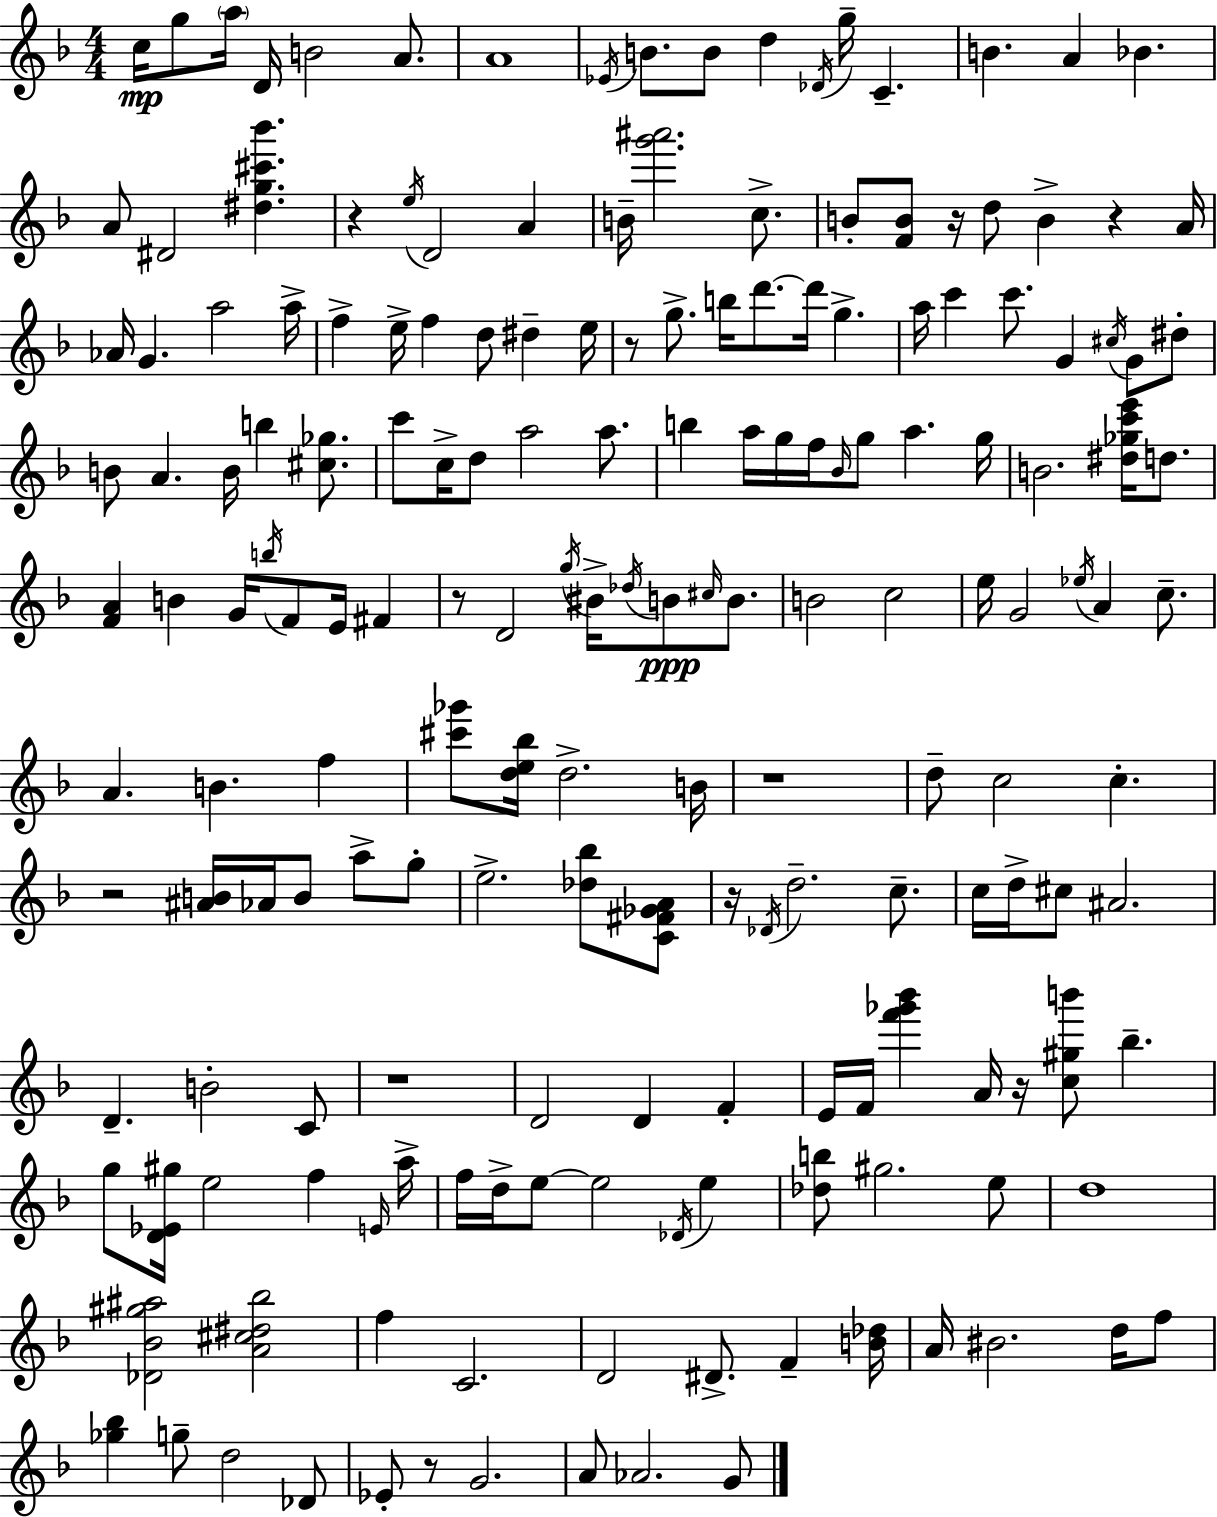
{
  \clef treble
  \numericTimeSignature
  \time 4/4
  \key f \major
  c''16\mp g''8 \parenthesize a''16 d'16 b'2 a'8. | a'1 | \acciaccatura { ees'16 } b'8. b'8 d''4 \acciaccatura { des'16 } g''16-- c'4.-- | b'4. a'4 bes'4. | \break a'8 dis'2 <dis'' g'' cis''' bes'''>4. | r4 \acciaccatura { e''16 } d'2 a'4 | b'16-- <g''' ais'''>2. c''8.-> | b'8-. <f' b'>8 r16 d''8 b'4-> r4 a'16 | \break aes'16 g'4. a''2 a''16-> | f''4-> e''16-> f''4 d''8 dis''4-- e''16 | r8 g''8.-> b''16 d'''8.~ d'''16 g''4.-> | a''16 c'''4 c'''8. g'4 \acciaccatura { cis''16 } g'8 dis''8-. | \break b'8 a'4. b'16 b''4 <cis'' ges''>8. | c'''8 c''16-> d''8 a''2 a''8. | b''4 a''16 g''16 f''16 \grace { bes'16 } g''8 a''4. g''16 | b'2. <dis'' ges'' c''' e'''>16 d''8. | \break <f' a'>4 b'4 g'16 \acciaccatura { b''16 } f'8 e'16 fis'4 | r8 d'2 \acciaccatura { g''16 } bis'16-> \acciaccatura { des''16 } b'8\ppp \grace { cis''16 } b'8. | b'2 c''2 | e''16 g'2 \acciaccatura { ees''16 } a'4 c''8.-- | \break a'4. b'4. f''4 | <cis''' ges'''>8 <d'' e'' bes''>16 d''2.-> b'16 | r1 | d''8-- c''2 c''4.-. | \break r2 <ais' b'>16 aes'16 b'8 a''8-> g''8-. | e''2.-> <des'' bes''>8 <c' fis' ges' a'>8 | r16 \acciaccatura { des'16 } d''2.-- c''8.-- | c''16 d''16-> cis''8 ais'2. | \break d'4.-- b'2-. c'8 | r1 | d'2 d'4 f'4-. | e'16 f'16 <f''' ges''' bes'''>4 a'16 r16 <c'' gis'' b'''>8 bes''4.-- | \break g''8 <d' ees' gis''>16 e''2 f''4 \grace { e'16 } a''16-> | f''16 d''16-> e''8~ e''2 \acciaccatura { des'16 } e''4 | <des'' b''>8 gis''2. e''8 | d''1 | \break <des' bes' gis'' ais''>2 <a' cis'' dis'' bes''>2 | f''4 c'2. | d'2 dis'8.-> f'4-- <b' des''>16 | a'16 bis'2. d''16 f''8 | \break <ges'' bes''>4 g''8-- d''2 des'8 | ees'8-. r8 g'2. | a'8 aes'2. g'8 | \bar "|."
}